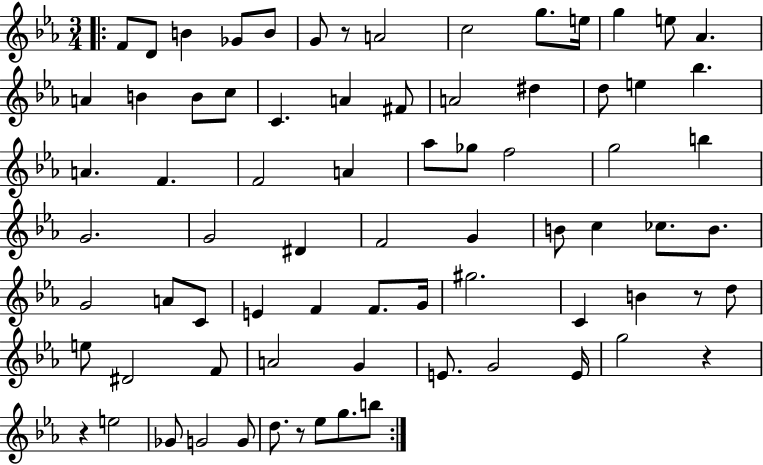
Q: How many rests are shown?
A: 5